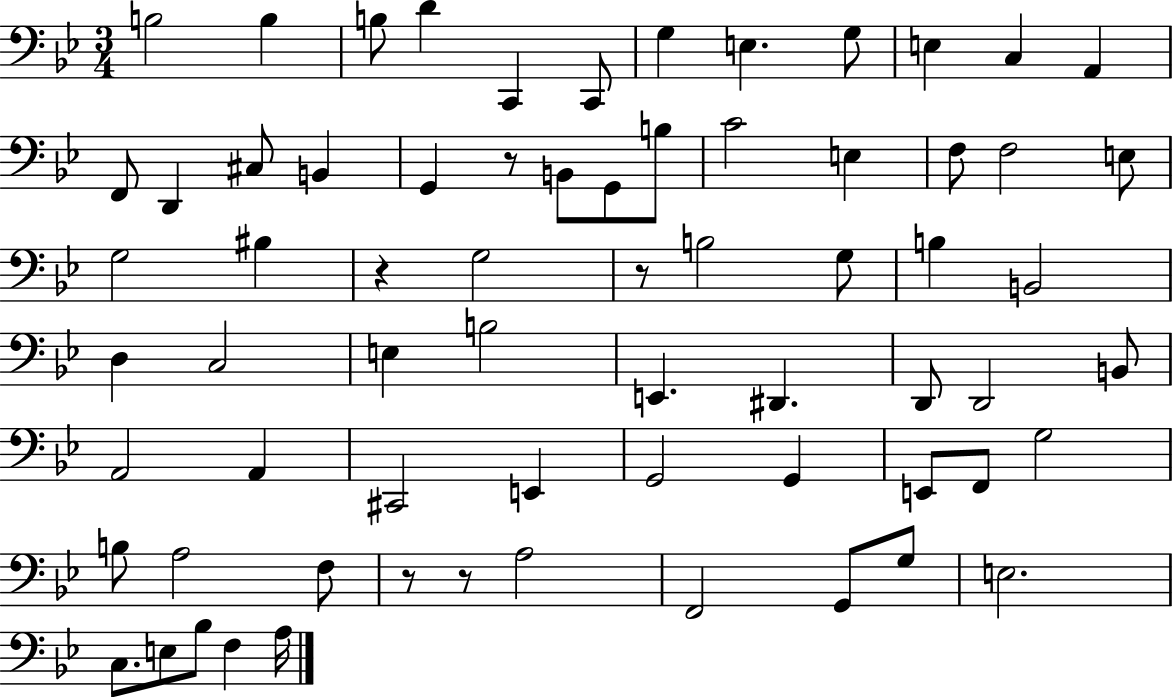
X:1
T:
M:3/4
L:1/8
K:Bb clef=bass
=B,4 =B,2 | =B, D2 C,,2 C,, | G,2 =E,3 G, | =E,2 C,2 A,,2 |
F,, D,,2 ^C, =B,,2 | G,,2 z =B,, G,, =B, | C4 =E,2 | F, F,4 =E, |
G,4 ^B,2 | z2 G,4 | z =B,4 G, | =B,2 =B,,4 |
D,2 C,4 | =E,2 =B,4 | =E,,3 ^D,,3 | D,, D,,4 =B,, |
A,,4 A,,2 | ^C,,4 =E,,2 | G,,4 G,,2 | =E,, F,, G,4 |
=B, A,4 F, | z z A,4 | F,,4 G,, G, | =E,6 |
C,3/2 =E, B, F,2 A,/2 |]